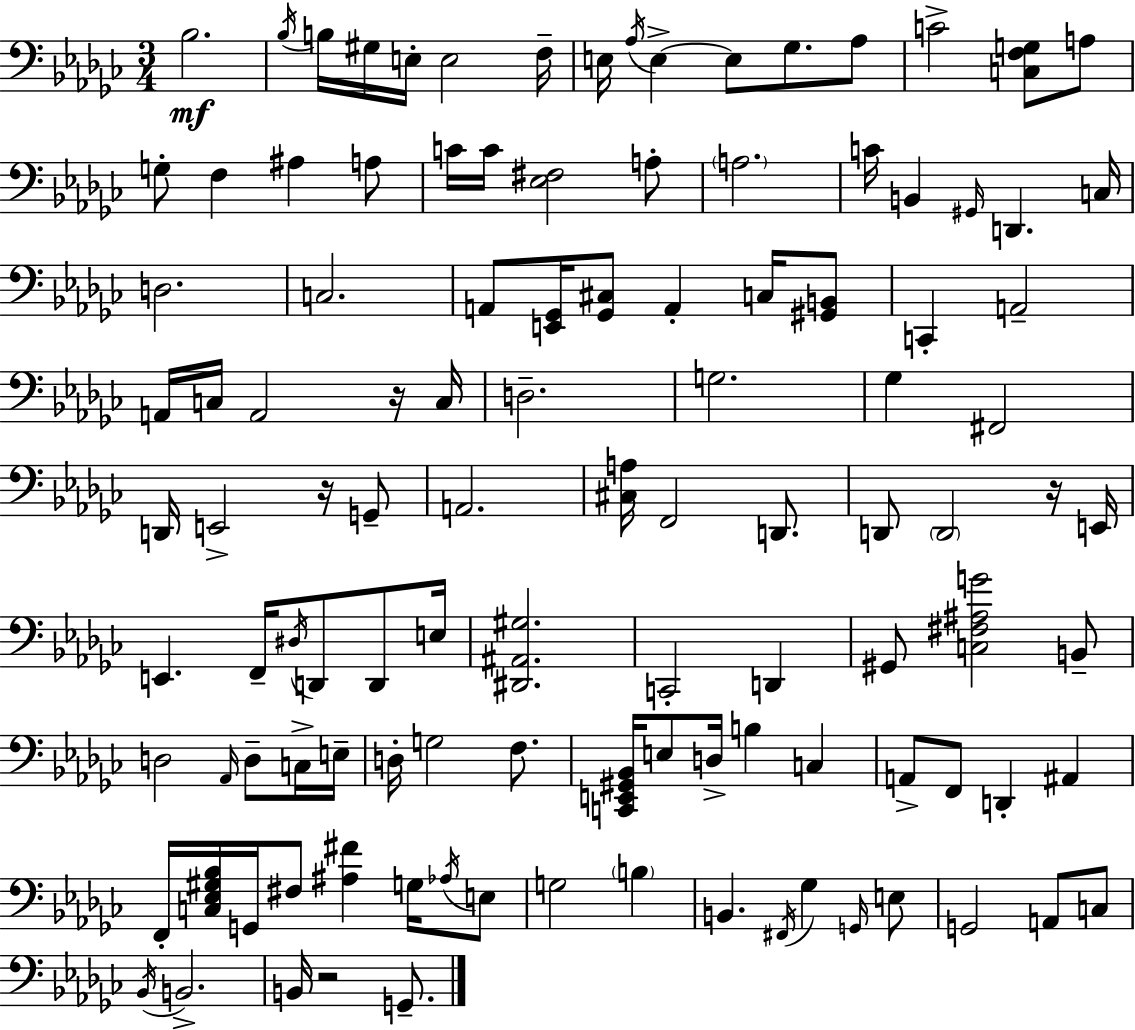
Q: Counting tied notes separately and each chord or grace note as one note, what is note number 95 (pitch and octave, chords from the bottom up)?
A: E3